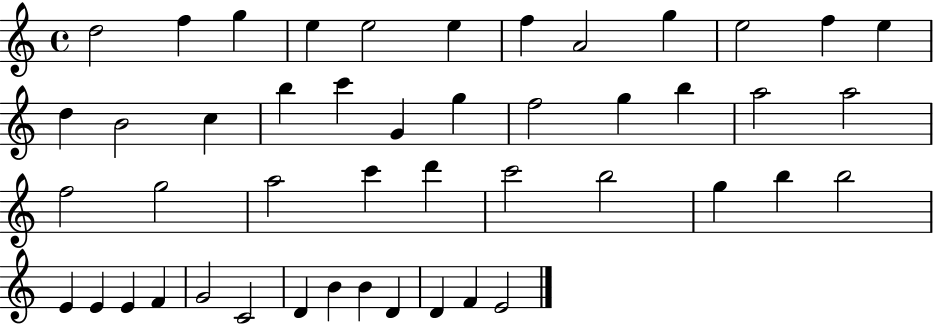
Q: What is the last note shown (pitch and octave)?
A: E4